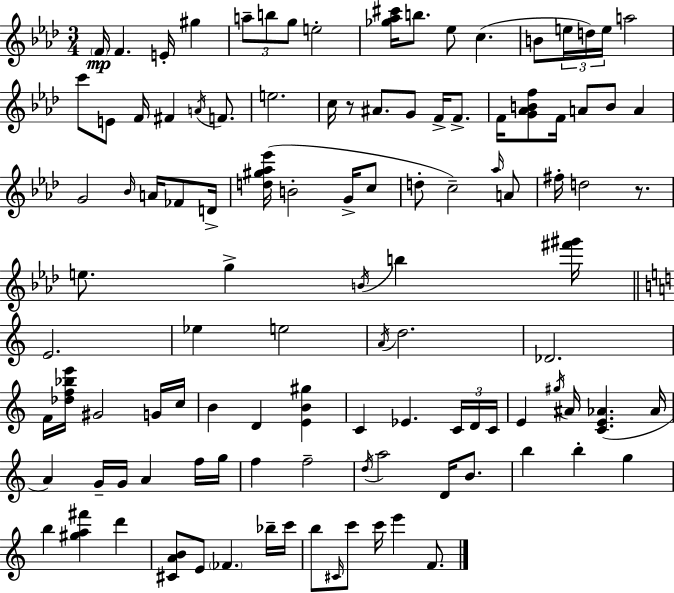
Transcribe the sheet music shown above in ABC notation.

X:1
T:
M:3/4
L:1/8
K:Fm
!mp!F/2 F3 .=E/2 ^g2 | (3!tenuto!=a =b g .=e4 | [_ga^c']/2 =b3/2 e (=c3 | =B (3=e/2 =d/2) =e/2 =a4 |
c' =E F/2 ^F2 {/=A/2} =F3/2 | =e6 | c/2 z ^A3/2 G !accent!F/2 !accent!F3/2 | F/2 [GA=Bf] F/2 =A =B =A2 |
G4 {B/2} =A/2 _F !accent!=D/2 | ([=d^gae']/2 .=B4 !accent!=G/2 c | .=d !tenuto!c4) {a/2} =A | .^f/2 =d4 z3/2 |
=e3/2 !accent!g2 {/=B/2} =b2 [^f'^g']/2 ||
K:C
E6 | _e2 =e4 | {/A/2} d6 | _D6 |
F/2 [_df_be']/2 ^G4 =G/2 c/2 | B2 D2 [EB^g]2 | C2 _E3 (3C/2 D/2 C/2 | E2 {/^g/2} ^A/2 ([CE_A]3 _A/2 |
A2) !tenuto!G/2 G/2 A2 f/2 g/2 | f2 !tenuto!f4 | {/d/2} a4 D/2 B3/2 | b2 .b2 g2 |
b2 [^ga^f']2 d'2 | [^CAB] E _F3 !tenuto!_b/2 =c'/2 | b {^C/2} =c' =c'/2 e'2 F3/2 |]